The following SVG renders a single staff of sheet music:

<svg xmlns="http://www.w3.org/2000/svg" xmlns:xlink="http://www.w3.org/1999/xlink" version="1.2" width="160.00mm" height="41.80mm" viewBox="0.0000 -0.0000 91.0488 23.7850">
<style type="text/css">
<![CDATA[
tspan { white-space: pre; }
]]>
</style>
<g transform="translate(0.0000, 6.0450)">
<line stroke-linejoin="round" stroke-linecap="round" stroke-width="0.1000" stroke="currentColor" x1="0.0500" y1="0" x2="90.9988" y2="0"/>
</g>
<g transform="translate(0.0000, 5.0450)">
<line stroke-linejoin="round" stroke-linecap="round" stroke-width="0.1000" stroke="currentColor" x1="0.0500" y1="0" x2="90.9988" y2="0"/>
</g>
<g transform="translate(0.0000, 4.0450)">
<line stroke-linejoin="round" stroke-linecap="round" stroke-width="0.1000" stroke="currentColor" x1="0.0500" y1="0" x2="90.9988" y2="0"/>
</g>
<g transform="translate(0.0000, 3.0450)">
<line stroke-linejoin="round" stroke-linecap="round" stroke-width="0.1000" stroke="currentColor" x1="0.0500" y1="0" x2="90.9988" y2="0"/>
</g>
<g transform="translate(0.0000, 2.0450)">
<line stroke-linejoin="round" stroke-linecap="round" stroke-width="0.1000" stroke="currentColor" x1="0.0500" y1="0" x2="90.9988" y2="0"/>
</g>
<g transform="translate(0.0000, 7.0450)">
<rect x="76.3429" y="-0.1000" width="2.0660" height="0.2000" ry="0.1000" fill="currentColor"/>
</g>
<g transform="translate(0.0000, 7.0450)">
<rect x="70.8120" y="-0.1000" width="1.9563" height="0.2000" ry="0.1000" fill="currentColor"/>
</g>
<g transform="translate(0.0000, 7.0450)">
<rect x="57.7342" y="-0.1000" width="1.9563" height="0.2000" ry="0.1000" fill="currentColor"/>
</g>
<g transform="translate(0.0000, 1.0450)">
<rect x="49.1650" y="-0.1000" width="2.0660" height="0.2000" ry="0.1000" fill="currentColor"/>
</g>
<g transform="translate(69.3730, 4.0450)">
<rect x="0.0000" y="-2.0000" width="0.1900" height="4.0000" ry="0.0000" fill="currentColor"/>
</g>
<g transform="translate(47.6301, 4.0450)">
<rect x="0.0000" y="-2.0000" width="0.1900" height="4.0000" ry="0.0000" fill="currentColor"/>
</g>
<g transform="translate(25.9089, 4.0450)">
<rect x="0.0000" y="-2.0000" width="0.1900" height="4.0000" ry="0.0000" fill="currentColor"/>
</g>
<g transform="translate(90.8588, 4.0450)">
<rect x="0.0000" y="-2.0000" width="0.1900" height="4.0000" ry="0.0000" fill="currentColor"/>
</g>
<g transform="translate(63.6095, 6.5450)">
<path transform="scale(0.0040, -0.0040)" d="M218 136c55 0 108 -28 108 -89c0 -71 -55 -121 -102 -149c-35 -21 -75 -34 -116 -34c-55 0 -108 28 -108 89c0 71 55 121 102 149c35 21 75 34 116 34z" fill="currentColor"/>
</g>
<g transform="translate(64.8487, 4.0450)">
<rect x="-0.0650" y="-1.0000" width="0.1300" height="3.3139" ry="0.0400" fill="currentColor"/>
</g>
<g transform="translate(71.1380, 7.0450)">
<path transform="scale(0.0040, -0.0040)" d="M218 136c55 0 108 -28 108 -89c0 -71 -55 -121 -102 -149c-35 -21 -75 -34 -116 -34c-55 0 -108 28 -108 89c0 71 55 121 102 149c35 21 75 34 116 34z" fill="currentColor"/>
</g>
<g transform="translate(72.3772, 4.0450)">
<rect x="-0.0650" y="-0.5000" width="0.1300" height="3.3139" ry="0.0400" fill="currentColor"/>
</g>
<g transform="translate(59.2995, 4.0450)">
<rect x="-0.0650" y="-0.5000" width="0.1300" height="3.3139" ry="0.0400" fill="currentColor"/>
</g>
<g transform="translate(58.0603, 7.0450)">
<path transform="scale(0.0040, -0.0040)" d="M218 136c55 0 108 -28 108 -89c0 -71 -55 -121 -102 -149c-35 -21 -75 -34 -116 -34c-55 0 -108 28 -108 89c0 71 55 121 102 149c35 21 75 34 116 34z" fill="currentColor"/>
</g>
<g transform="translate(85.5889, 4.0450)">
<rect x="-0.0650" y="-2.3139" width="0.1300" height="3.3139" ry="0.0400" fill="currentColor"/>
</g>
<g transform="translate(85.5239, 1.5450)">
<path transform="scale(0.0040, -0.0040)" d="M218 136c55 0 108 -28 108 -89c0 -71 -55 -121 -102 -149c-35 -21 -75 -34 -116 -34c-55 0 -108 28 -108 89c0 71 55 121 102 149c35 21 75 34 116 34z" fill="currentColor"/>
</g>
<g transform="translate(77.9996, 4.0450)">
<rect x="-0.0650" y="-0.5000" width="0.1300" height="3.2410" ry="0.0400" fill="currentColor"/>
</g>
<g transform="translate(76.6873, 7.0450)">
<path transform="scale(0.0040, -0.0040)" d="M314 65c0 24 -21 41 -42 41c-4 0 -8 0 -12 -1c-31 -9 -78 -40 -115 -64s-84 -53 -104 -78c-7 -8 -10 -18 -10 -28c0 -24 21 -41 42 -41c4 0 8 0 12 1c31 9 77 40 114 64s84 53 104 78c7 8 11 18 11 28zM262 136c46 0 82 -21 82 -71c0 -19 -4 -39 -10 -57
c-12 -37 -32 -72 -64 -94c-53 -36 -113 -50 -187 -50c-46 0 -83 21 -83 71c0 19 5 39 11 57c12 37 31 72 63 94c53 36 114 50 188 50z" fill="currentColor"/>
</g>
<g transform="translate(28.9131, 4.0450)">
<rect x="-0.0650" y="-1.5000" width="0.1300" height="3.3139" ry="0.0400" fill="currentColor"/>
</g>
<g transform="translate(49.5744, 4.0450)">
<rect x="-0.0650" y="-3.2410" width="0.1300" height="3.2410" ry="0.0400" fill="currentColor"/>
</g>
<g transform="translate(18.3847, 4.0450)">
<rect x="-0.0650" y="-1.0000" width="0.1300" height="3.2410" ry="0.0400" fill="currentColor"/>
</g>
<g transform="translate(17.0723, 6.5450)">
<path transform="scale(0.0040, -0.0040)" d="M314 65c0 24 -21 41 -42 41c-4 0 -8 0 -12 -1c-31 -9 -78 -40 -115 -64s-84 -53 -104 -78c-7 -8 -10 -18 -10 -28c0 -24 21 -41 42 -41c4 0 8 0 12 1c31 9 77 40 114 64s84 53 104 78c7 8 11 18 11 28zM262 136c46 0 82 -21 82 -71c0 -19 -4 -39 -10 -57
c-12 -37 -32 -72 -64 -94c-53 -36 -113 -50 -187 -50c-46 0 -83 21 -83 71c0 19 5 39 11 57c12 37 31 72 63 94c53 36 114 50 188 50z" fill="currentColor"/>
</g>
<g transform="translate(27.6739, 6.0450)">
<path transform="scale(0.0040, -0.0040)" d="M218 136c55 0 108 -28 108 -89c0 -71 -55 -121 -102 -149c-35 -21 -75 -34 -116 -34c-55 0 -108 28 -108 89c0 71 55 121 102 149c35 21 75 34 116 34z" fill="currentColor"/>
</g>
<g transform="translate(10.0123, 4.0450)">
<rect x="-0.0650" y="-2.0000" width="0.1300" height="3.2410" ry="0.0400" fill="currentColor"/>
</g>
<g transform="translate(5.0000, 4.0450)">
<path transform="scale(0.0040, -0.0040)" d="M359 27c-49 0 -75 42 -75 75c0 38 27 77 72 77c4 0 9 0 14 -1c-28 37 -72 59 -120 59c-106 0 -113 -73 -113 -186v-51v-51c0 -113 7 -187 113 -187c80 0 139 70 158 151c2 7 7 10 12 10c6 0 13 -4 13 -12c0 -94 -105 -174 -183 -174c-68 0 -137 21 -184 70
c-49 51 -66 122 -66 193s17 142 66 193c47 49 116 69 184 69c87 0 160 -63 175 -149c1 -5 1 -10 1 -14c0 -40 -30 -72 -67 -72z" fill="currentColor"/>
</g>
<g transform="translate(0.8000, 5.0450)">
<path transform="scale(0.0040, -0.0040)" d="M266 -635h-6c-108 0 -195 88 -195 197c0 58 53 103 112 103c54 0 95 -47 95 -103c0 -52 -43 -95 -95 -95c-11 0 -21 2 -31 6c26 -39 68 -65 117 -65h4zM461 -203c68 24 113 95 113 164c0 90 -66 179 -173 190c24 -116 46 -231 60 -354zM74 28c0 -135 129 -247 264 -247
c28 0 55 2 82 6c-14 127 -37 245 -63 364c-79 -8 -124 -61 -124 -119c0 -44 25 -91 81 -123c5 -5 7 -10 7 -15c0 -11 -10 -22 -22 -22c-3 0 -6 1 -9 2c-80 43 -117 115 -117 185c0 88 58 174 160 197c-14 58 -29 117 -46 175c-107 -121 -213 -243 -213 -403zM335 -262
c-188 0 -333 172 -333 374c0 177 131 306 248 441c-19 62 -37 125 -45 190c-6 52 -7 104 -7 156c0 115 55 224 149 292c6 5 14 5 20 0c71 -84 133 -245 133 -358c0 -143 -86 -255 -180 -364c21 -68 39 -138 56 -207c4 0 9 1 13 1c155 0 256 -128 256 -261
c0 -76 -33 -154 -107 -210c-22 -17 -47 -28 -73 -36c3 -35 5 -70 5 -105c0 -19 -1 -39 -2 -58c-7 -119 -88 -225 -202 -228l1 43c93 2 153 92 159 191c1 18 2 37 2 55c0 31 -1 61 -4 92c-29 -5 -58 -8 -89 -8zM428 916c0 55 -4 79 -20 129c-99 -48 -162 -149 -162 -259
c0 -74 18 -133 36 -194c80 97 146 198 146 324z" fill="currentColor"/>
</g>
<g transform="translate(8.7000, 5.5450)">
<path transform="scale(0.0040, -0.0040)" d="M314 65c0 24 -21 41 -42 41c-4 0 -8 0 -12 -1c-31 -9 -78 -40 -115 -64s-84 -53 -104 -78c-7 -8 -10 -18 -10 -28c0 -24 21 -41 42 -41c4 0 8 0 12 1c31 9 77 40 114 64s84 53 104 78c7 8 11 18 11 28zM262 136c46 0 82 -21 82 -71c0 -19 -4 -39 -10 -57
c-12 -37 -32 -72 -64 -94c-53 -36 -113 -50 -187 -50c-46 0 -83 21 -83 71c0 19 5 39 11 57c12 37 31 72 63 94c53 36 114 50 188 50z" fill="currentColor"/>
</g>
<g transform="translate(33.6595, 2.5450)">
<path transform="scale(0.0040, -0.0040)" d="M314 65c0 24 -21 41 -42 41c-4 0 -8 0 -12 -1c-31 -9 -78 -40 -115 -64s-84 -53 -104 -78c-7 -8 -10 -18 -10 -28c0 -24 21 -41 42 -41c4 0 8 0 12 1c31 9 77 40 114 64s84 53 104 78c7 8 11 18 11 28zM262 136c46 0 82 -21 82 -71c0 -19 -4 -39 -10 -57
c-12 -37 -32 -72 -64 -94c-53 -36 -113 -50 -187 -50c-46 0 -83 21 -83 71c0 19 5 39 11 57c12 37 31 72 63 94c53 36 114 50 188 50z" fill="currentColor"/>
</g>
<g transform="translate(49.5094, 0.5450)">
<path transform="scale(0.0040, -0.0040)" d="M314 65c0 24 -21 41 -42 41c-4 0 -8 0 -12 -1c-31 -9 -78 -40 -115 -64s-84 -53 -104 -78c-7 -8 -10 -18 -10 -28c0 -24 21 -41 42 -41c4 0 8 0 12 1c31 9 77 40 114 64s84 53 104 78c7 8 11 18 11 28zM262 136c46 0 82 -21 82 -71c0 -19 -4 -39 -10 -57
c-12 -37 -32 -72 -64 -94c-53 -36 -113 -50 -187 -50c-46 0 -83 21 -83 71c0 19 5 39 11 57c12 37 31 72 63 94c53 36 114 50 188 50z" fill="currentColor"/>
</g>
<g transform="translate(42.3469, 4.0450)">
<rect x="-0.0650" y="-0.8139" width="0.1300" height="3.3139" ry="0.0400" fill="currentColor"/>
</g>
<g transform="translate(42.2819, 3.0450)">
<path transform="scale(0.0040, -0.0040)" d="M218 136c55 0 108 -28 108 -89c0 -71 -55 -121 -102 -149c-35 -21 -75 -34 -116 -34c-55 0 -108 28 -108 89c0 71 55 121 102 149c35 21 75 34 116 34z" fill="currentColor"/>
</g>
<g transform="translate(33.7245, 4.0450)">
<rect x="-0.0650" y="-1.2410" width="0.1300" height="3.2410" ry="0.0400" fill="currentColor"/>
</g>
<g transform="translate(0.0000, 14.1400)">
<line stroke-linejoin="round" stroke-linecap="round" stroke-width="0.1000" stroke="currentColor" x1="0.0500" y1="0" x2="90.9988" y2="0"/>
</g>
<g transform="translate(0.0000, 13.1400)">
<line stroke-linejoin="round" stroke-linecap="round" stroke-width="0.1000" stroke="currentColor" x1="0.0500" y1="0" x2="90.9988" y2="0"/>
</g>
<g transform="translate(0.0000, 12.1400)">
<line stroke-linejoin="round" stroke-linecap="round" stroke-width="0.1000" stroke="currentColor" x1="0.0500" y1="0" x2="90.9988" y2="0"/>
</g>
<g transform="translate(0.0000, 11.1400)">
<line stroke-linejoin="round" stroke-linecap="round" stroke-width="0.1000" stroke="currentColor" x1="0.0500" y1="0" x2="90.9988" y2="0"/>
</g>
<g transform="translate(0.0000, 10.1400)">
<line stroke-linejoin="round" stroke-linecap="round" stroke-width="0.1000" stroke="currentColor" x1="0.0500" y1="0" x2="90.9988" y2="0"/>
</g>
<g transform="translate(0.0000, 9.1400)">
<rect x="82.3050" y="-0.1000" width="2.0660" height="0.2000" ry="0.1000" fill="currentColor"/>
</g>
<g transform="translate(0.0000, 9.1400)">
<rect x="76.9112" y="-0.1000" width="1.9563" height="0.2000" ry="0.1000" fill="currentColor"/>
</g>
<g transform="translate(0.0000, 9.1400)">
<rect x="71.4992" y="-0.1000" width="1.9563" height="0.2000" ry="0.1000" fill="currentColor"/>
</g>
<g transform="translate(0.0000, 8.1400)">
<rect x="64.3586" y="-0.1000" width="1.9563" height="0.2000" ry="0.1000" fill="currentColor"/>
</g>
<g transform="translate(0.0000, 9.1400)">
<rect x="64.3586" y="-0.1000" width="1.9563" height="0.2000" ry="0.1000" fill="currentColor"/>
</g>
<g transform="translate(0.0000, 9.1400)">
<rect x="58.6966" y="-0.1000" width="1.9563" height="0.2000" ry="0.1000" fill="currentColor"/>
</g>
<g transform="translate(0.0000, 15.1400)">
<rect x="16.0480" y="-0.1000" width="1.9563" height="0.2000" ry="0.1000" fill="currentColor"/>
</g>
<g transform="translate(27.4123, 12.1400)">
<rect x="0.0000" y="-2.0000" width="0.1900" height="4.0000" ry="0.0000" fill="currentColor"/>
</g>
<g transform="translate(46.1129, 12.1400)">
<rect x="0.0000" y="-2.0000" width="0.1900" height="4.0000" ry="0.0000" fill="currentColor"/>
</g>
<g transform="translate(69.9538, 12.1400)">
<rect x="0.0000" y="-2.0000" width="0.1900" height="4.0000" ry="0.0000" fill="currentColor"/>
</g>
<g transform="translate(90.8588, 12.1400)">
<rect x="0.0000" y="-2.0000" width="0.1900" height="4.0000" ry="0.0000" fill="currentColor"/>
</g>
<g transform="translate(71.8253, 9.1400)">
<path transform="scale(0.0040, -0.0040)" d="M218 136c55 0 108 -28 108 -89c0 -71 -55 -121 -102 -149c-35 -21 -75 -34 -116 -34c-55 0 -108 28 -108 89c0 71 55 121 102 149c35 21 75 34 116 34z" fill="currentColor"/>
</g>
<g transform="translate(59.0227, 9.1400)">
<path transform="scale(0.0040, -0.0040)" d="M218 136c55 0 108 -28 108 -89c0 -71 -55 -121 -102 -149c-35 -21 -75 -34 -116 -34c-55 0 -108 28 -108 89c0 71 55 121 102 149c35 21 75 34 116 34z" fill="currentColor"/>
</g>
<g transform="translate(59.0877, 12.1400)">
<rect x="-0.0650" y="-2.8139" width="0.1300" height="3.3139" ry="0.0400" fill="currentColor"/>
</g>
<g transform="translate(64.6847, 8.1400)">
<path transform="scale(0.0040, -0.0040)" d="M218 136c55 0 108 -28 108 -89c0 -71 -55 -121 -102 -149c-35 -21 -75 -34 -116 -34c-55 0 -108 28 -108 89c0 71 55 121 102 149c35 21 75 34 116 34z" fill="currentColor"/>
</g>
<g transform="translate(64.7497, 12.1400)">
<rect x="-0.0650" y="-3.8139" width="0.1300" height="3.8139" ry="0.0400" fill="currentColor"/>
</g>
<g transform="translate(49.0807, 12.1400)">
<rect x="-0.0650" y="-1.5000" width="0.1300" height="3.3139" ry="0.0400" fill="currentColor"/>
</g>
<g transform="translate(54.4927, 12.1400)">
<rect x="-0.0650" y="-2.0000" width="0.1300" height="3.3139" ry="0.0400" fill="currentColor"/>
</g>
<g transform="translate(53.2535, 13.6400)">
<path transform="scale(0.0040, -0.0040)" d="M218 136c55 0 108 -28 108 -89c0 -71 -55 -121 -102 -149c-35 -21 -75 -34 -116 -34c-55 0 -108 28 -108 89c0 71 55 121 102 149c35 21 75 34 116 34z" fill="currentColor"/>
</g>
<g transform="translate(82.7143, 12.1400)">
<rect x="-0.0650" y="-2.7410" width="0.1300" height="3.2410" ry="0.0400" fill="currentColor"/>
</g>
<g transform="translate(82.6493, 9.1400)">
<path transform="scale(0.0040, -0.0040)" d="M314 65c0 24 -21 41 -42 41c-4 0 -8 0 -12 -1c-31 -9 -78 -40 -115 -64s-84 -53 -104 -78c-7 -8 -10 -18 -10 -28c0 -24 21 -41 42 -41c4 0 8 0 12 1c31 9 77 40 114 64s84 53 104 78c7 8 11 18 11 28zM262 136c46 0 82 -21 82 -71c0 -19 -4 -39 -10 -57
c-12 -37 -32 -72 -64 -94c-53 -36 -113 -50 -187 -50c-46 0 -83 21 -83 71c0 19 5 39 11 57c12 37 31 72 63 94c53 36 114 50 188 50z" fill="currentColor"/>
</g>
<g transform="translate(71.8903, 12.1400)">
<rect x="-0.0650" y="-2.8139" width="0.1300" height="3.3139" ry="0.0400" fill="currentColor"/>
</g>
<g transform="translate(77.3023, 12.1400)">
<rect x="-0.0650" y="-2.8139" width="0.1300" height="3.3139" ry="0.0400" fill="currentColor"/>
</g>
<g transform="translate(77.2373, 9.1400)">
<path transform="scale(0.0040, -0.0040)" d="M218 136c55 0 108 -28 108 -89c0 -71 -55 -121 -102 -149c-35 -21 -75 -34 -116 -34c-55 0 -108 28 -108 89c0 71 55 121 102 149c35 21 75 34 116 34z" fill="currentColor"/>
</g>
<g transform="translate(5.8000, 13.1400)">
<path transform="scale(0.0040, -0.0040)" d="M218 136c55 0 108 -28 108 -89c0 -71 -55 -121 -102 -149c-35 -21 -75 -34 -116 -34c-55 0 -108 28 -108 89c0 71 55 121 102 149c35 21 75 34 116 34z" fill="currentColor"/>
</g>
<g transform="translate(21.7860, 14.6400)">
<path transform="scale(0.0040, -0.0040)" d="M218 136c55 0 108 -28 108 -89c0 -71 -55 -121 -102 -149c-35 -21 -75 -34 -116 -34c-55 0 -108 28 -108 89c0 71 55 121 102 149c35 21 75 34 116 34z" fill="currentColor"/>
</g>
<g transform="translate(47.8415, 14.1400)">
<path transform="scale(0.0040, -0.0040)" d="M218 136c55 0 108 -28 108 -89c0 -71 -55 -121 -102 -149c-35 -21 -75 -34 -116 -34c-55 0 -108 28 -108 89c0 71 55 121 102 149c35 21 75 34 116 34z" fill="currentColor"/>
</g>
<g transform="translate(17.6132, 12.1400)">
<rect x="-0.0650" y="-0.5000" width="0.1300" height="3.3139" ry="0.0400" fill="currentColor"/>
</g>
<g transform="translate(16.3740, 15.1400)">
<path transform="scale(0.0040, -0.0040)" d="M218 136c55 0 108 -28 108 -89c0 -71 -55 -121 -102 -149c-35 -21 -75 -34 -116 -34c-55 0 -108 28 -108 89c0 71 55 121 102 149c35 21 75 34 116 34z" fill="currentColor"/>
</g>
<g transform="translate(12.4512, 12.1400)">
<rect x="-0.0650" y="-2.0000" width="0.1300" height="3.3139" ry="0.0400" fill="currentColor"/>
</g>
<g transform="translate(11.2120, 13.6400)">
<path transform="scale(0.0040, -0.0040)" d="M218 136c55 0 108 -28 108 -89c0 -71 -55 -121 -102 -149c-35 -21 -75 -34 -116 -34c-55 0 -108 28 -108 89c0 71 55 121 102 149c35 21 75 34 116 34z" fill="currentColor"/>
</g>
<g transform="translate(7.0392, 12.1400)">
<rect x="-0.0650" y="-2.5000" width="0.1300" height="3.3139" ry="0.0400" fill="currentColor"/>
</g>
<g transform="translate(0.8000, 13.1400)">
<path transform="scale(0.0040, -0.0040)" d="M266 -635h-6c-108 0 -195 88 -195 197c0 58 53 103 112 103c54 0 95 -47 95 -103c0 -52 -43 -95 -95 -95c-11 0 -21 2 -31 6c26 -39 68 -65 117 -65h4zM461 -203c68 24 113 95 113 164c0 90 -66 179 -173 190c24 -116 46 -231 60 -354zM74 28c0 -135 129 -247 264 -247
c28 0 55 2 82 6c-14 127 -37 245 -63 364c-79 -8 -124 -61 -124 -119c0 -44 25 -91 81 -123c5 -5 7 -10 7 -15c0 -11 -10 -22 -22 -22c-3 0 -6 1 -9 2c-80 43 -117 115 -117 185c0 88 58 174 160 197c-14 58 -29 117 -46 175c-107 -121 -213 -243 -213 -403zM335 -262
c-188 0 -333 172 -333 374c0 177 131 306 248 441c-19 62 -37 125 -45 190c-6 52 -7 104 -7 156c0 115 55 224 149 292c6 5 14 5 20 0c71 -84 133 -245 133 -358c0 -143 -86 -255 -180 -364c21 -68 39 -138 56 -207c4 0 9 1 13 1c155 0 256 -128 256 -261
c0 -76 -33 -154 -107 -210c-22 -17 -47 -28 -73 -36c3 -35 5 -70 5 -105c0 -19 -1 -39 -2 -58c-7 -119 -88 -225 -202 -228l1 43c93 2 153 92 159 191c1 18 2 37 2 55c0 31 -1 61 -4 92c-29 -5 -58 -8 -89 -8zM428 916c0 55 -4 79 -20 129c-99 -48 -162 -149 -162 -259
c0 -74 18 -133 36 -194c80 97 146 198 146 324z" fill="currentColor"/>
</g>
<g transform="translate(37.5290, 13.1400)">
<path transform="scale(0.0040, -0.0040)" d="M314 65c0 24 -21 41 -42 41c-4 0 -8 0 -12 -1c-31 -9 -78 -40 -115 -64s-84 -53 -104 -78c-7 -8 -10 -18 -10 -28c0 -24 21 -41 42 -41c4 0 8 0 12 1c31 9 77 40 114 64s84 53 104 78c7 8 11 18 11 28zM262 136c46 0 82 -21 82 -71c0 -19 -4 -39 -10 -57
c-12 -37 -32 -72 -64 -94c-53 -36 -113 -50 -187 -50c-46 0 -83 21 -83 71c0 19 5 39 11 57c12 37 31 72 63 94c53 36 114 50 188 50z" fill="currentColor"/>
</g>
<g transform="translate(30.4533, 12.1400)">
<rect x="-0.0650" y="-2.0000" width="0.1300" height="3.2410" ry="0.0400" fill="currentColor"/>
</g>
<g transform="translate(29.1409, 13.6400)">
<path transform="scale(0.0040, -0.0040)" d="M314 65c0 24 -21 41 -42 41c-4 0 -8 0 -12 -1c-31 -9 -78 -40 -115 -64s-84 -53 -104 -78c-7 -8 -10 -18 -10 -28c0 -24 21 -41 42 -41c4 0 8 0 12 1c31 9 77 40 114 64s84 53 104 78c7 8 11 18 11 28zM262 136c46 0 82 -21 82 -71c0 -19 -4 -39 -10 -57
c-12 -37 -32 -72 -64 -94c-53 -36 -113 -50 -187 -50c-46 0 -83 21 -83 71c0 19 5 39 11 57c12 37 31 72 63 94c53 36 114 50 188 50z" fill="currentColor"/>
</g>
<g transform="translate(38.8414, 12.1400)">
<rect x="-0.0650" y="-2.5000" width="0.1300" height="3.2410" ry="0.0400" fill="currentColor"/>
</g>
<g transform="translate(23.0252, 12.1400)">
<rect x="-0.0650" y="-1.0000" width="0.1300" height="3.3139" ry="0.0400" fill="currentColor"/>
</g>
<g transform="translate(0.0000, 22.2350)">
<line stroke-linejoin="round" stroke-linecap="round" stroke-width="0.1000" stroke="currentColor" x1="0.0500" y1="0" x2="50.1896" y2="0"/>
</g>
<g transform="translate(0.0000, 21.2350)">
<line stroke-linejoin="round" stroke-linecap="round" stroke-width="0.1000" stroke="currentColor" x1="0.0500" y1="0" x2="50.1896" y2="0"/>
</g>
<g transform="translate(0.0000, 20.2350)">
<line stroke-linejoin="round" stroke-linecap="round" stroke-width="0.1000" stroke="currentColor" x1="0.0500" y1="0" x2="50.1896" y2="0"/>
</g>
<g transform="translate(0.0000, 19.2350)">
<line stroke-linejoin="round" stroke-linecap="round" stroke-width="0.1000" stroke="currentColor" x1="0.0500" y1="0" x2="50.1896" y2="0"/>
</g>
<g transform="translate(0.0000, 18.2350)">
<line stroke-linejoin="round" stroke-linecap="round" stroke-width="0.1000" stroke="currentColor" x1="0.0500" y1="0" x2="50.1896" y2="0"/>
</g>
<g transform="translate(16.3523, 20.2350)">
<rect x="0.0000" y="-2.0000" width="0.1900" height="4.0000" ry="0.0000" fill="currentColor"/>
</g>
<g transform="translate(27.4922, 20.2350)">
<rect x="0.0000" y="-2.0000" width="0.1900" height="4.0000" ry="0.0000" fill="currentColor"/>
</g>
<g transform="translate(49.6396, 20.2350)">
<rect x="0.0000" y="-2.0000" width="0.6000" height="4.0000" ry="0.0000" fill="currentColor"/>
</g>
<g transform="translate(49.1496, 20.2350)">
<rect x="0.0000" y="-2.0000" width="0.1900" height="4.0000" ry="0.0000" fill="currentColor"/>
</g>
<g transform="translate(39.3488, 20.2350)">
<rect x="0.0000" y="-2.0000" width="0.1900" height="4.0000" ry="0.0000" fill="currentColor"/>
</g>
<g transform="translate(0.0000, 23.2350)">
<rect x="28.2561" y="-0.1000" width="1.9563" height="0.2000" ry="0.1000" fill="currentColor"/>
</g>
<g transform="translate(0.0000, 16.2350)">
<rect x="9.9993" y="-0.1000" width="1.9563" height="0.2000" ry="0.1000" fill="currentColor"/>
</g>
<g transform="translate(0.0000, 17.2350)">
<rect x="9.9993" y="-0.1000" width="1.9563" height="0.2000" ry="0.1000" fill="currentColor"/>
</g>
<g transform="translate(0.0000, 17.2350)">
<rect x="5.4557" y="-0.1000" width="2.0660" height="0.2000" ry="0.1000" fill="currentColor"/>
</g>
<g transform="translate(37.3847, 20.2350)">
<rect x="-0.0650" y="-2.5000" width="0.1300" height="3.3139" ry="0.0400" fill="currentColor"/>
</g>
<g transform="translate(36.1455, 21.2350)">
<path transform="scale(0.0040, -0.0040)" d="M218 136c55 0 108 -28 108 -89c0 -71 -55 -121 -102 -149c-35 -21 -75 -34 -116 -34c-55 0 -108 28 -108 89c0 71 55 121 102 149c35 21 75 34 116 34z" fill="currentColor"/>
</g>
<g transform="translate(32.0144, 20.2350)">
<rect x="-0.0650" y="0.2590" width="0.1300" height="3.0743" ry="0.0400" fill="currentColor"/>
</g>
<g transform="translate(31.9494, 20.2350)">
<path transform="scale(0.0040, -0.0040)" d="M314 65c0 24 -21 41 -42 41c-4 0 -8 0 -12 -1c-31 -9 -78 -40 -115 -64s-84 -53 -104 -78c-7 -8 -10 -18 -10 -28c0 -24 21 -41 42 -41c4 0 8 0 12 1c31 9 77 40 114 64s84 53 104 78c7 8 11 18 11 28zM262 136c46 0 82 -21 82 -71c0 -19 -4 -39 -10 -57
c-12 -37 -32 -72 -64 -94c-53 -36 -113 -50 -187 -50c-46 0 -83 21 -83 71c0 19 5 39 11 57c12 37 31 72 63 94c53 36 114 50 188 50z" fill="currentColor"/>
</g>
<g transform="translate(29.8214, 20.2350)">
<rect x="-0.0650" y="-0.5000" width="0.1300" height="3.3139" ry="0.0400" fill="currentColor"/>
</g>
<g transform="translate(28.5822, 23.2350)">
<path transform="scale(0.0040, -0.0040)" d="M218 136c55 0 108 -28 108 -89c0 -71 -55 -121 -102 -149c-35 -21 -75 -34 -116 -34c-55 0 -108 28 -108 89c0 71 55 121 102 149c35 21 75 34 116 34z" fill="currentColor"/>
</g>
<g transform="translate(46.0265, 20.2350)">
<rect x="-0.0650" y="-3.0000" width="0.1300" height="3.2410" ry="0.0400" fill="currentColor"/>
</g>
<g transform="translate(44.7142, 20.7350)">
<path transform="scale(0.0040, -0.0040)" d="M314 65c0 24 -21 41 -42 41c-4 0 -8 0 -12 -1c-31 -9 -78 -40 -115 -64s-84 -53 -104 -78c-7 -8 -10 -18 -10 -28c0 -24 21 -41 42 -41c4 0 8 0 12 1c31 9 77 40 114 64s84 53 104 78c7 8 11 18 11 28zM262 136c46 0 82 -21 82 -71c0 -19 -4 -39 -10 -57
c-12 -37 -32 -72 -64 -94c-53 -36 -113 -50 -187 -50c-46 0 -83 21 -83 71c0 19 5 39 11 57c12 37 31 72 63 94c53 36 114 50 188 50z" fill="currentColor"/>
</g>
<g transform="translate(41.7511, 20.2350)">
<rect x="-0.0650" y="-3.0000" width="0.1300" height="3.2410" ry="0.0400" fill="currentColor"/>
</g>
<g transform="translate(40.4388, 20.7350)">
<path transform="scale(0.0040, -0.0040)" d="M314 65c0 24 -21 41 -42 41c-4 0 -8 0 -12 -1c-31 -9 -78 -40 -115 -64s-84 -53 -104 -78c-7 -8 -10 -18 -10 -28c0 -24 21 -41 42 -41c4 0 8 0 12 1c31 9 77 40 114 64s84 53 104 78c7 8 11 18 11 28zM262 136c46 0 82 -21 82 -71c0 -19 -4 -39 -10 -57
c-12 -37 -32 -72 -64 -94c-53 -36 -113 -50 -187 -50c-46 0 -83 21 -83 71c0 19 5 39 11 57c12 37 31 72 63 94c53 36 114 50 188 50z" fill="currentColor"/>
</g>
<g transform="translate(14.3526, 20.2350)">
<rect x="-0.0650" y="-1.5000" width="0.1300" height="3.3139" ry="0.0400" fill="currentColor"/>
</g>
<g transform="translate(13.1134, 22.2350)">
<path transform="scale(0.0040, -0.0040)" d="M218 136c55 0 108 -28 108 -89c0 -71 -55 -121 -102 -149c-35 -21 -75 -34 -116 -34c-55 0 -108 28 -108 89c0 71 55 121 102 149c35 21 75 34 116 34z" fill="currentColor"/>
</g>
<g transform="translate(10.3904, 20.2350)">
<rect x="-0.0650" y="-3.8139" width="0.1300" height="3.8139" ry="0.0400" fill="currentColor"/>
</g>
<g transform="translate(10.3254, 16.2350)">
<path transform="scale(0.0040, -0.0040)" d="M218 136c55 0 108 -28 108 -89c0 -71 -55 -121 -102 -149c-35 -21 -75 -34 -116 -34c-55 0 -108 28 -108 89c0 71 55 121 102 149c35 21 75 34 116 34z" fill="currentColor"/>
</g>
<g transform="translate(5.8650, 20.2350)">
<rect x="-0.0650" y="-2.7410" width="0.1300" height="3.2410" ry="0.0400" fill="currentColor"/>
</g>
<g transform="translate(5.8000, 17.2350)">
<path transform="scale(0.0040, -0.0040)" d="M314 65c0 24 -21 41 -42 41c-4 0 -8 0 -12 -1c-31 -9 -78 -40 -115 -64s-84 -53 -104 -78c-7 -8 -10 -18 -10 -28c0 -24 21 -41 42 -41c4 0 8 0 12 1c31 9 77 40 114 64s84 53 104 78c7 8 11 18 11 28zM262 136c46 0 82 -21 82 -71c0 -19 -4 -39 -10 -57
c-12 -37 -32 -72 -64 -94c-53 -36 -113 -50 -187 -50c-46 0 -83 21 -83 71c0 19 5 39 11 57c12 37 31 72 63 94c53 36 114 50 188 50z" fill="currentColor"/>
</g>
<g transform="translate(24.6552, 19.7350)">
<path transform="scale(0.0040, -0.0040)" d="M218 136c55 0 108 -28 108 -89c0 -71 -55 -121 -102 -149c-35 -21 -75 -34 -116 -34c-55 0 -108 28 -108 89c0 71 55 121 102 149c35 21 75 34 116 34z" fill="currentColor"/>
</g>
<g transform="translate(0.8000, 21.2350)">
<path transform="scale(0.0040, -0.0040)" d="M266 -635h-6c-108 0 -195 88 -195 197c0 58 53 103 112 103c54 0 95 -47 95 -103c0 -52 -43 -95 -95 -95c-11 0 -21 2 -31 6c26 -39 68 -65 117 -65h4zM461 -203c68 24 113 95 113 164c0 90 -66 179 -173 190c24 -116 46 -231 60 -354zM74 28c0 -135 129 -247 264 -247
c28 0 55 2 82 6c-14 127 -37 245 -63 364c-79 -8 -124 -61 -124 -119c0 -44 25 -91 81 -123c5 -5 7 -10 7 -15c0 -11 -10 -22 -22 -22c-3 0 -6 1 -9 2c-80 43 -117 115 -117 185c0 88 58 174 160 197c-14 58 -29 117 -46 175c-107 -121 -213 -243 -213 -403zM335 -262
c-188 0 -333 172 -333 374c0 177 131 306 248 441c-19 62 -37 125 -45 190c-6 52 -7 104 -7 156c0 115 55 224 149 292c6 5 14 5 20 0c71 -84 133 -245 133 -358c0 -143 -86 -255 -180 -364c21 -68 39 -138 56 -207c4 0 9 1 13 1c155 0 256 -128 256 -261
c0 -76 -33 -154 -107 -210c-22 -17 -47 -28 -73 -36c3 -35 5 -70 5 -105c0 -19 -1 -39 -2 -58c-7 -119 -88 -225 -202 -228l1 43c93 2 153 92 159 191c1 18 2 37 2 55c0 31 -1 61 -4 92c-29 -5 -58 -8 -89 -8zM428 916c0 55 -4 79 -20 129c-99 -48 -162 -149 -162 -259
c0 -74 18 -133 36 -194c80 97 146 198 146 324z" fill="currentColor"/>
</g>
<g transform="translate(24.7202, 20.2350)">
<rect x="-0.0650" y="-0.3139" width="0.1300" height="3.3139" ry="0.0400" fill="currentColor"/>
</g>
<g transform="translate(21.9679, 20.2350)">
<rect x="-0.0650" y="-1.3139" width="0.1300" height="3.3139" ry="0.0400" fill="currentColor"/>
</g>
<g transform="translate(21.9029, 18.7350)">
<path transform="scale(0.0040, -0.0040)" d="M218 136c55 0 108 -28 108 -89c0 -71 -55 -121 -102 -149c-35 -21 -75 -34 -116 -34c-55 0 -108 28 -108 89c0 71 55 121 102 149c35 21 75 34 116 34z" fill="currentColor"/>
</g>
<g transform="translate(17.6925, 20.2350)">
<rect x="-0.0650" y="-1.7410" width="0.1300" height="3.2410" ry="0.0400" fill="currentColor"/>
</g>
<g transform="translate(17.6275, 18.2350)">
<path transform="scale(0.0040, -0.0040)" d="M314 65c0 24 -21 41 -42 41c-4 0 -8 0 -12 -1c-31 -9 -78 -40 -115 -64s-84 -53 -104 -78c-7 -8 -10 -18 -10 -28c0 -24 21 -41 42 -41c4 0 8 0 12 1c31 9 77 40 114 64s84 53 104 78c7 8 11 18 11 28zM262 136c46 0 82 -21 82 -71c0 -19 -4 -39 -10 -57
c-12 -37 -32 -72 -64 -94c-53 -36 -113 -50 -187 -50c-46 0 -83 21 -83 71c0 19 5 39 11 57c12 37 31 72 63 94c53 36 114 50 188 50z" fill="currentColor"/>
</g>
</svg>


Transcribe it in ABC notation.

X:1
T:
M:C
L:1/8
K:C
F4 D4 | E2 e4 d2 | b4 C2 D2 | C2 C4 g2 |
G2 F2 C2 D2 | F4 G4 | E2 F2 a2 c'2 | a2 a2 a4 |
a4 c'2 E2 | f4 e2 c2 | C2 B4 G2 | A4 A4 |]